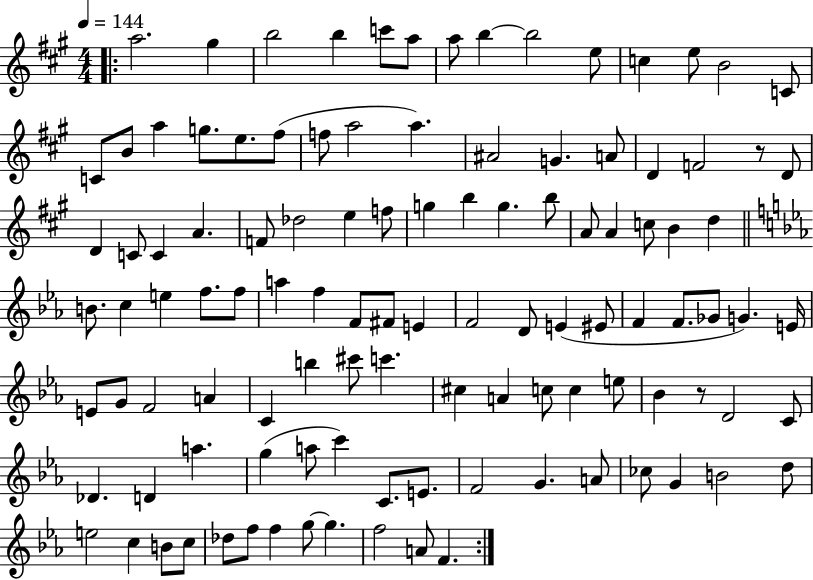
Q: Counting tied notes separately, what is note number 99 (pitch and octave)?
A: B4